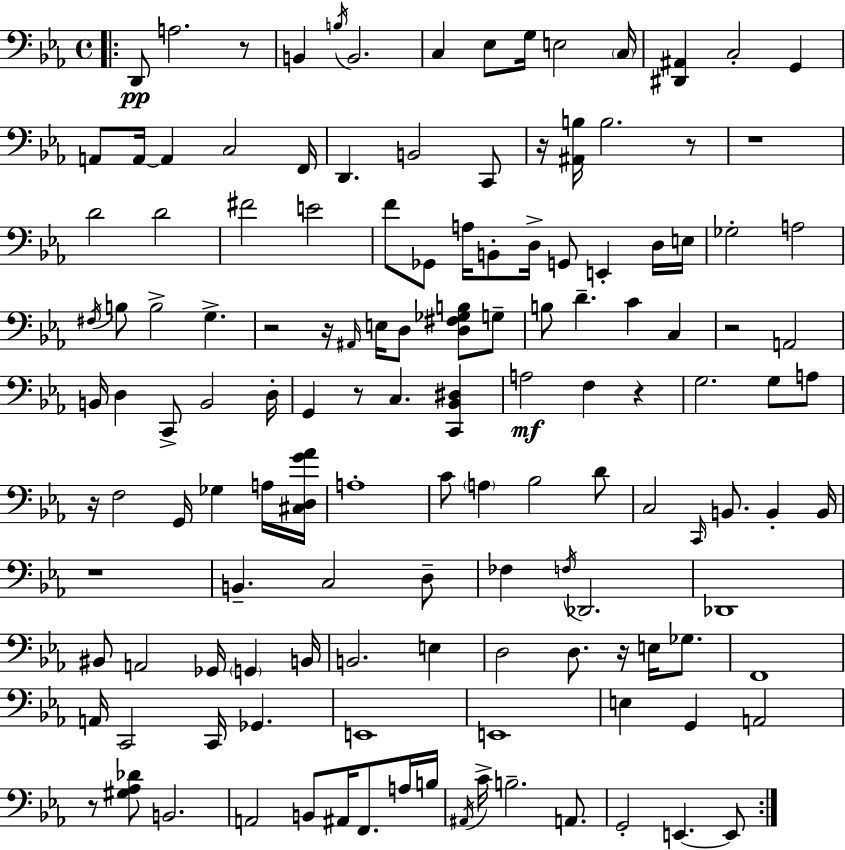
{
  \clef bass
  \time 4/4
  \defaultTimeSignature
  \key c \minor
  \repeat volta 2 { \bar ".|:" d,8\pp a2. r8 | b,4 \acciaccatura { b16 } b,2. | c4 ees8 g16 e2 \parenthesize c16 | <dis, ais,>4 c2-. g,4 | \break a,8 a,16~ a,4 c2 f,16 | d,4. b,2 c,8 | r16 <ais, b>16 b2. r8 | r1 | \break d'2 d'2 | fis'2 e'2 | f'8 ges,8 a16 b,8-. d16-> g,8 e,4-. d16 e16 | ges2-. a2 | \break \acciaccatura { fis16 } b8 b2-> g4.-> | r2 r16 \grace { ais,16 } e16 d8 <d fis ges b>8 g8-- | b8 d'4.-- c'4 c4 | r2 a,2 | \break b,16 d4 c,8-> b,2 d16-. | g,4 r8 c4. <c, bes, dis>4 | a2\mf f4 r4 | g2. g8 a8 | \break r16 f2 g,16 ges4 a16 <cis d g' aes'>16 | a1-. | c'8 \parenthesize a4 bes2 d'8 | c2 \grace { c,16 } b,8. b,4-. b,16 | \break r1 | b,4.-- c2 d8-- | fes4 \acciaccatura { f16 } des,2. | des,1 | \break bis,8 a,2 ges,16 \parenthesize g,4 b,16 | b,2. e4 | d2 d8. r16 e16 ges8. | f,1 | \break a,16 c,2 c,16 ges,4. | e,1 | e,1 | e4 g,4 a,2 | \break r8 <gis aes des'>8 b,2. | a,2 b,8 ais,16 f,8. a16 b16 | \acciaccatura { ais,16 } c'16-> b2.-- a,8. | g,2-. e,4.~ e,8 | \break }
}